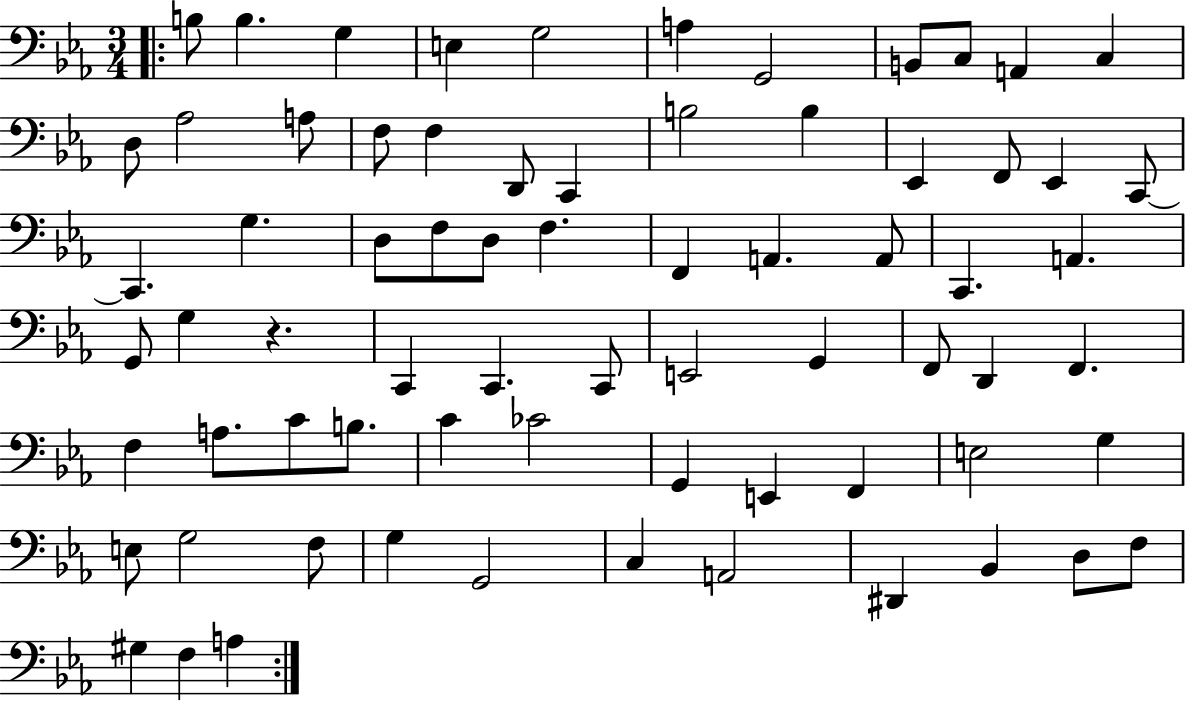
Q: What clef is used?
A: bass